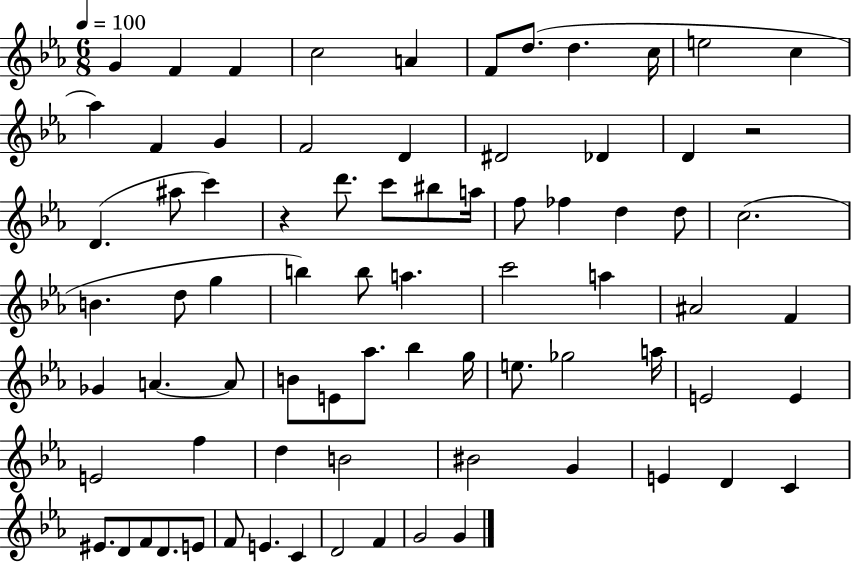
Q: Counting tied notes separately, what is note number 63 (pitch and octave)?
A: C4